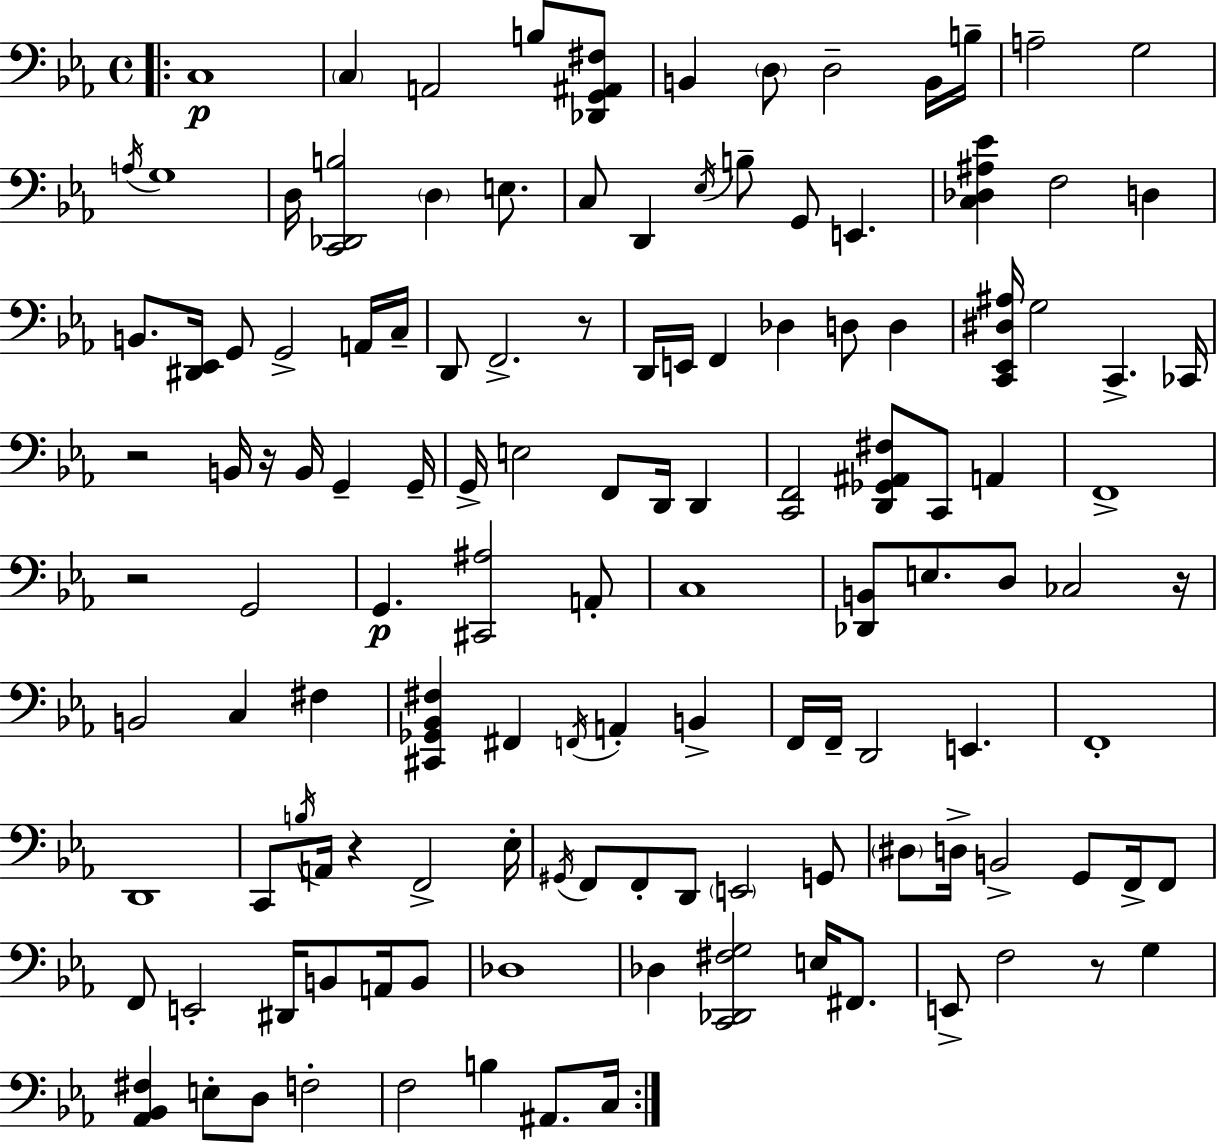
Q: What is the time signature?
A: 4/4